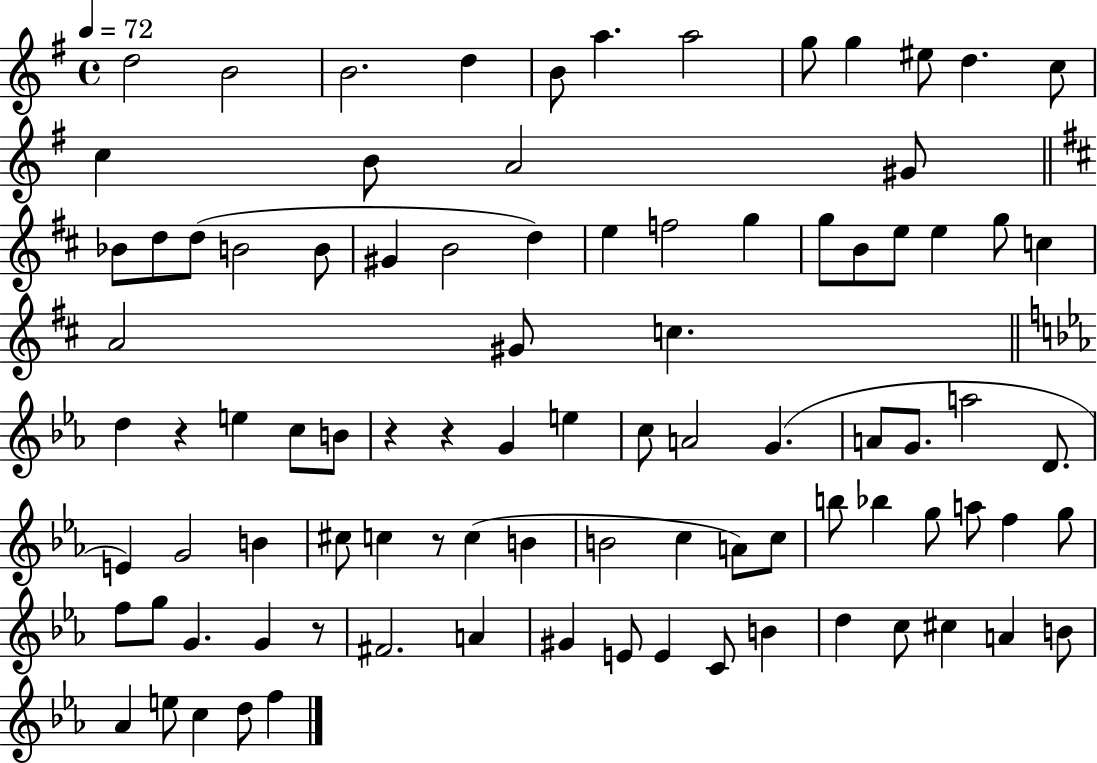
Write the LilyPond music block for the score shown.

{
  \clef treble
  \time 4/4
  \defaultTimeSignature
  \key g \major
  \tempo 4 = 72
  d''2 b'2 | b'2. d''4 | b'8 a''4. a''2 | g''8 g''4 eis''8 d''4. c''8 | \break c''4 b'8 a'2 gis'8 | \bar "||" \break \key d \major bes'8 d''8 d''8( b'2 b'8 | gis'4 b'2 d''4) | e''4 f''2 g''4 | g''8 b'8 e''8 e''4 g''8 c''4 | \break a'2 gis'8 c''4. | \bar "||" \break \key ees \major d''4 r4 e''4 c''8 b'8 | r4 r4 g'4 e''4 | c''8 a'2 g'4.( | a'8 g'8. a''2 d'8. | \break e'4) g'2 b'4 | cis''8 c''4 r8 c''4( b'4 | b'2 c''4 a'8) c''8 | b''8 bes''4 g''8 a''8 f''4 g''8 | \break f''8 g''8 g'4. g'4 r8 | fis'2. a'4 | gis'4 e'8 e'4 c'8 b'4 | d''4 c''8 cis''4 a'4 b'8 | \break aes'4 e''8 c''4 d''8 f''4 | \bar "|."
}